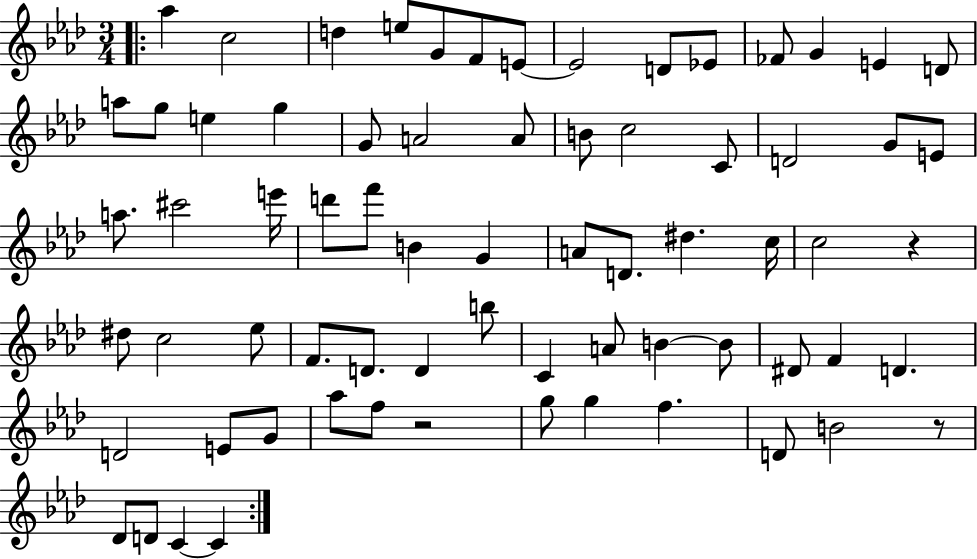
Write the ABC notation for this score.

X:1
T:
M:3/4
L:1/8
K:Ab
|: a2 c4 | =d2 =e G F =E- | =E4 =D _E | _F G2 =E2 =D |
=a g =e2 g2 | G =A4 =A | =B c4 C | =D4 G =E |
=a3/2 ^c'4 =e'/2 | =d' f' =B2 G2 | =A =D3/2 ^d3 c/2 | c4 z2 |
^d c4 e | F3/2 =D3/2 =D2 =b | C2 =A =B2- =B | ^D F2 =D3 |
=D4 =E G | a f z4 | g g2 f3 | =D =B4 z |
D =D C2- C2 :|